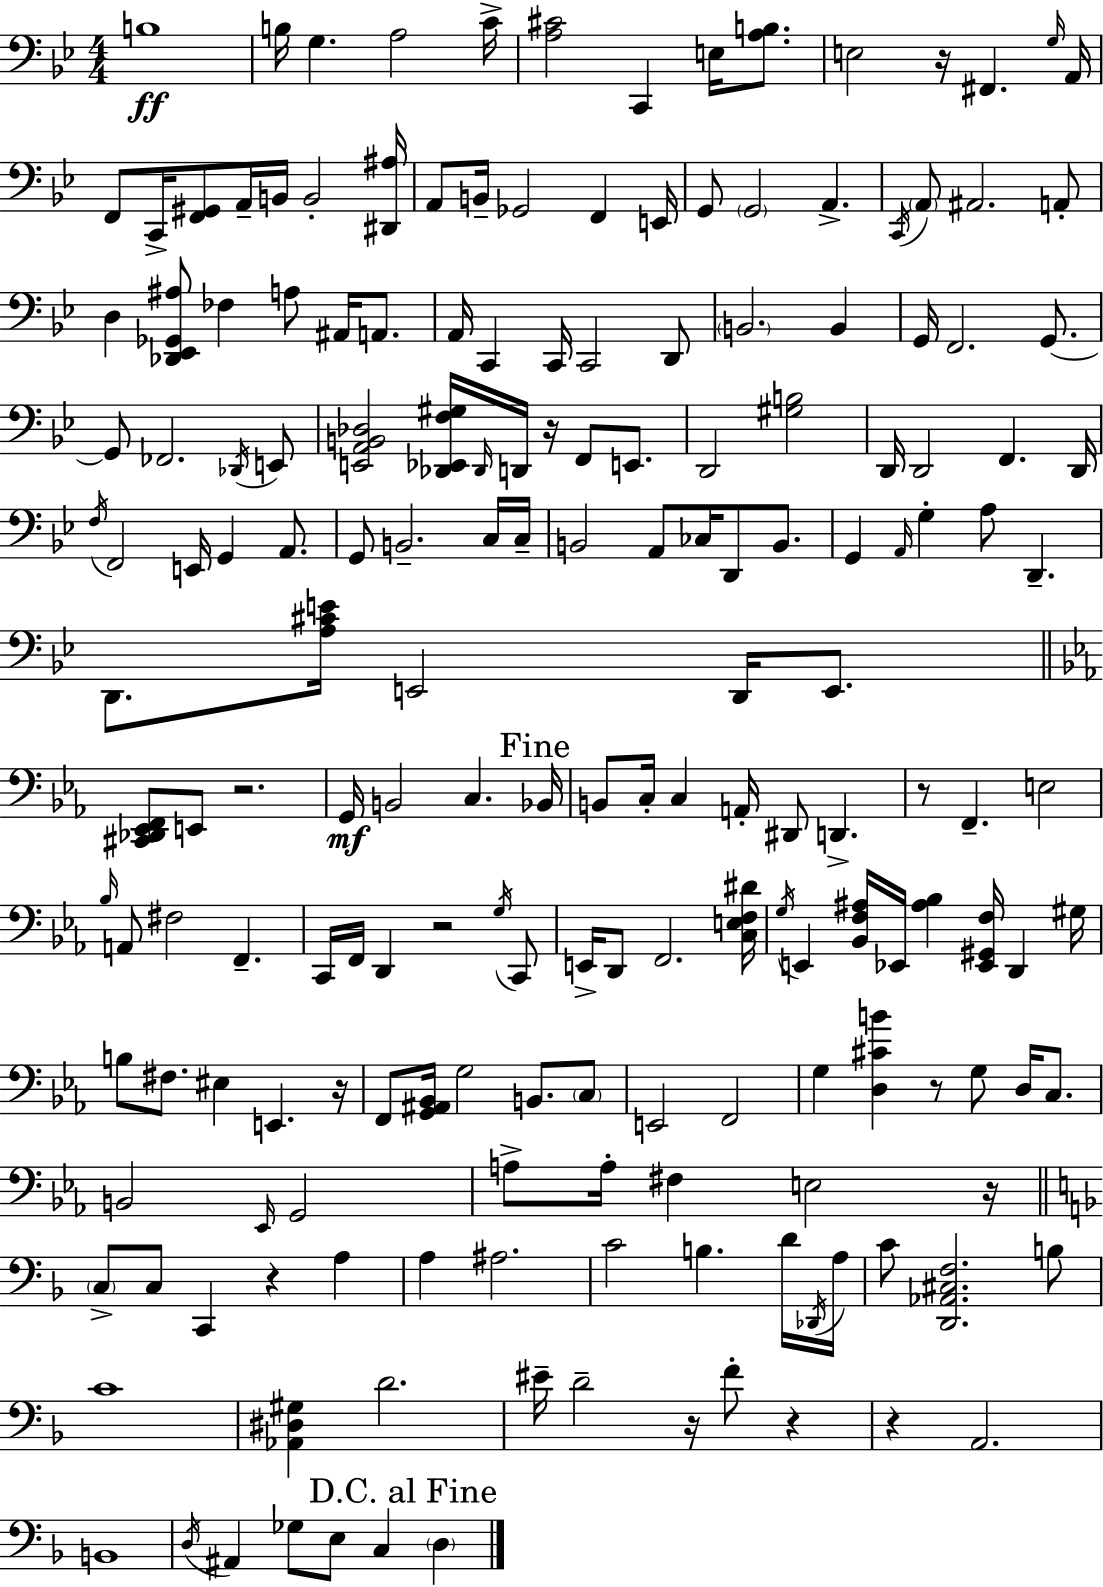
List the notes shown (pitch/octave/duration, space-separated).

B3/w B3/s G3/q. A3/h C4/s [A3,C#4]/h C2/q E3/s [A3,B3]/e. E3/h R/s F#2/q. {G3/s} A2/s F2/e C2/s [F2,G#2]/e A2/s B2/s B2/h [D#2,A#3]/s A2/e B2/s Gb2/h F2/q E2/s G2/e G2/h A2/q. {C2/s} A2/e A#2/h. A2/e D3/q [Db2,Eb2,Gb2,A#3]/e Fb3/q A3/e A#2/s A2/e. A2/s C2/q C2/s C2/h D2/e B2/h. B2/q G2/s F2/h. G2/e. G2/e Fb2/h. {Db2/s} E2/e [E2,A2,B2,Db3]/h [Db2,Eb2,F3,G#3]/s {Db2/s} D2/s R/s F2/e E2/e. D2/h [G#3,B3]/h D2/s D2/h F2/q. D2/s {F3/s} F2/h E2/s G2/q A2/e. G2/e B2/h. C3/s C3/s B2/h A2/e Cb3/s D2/e B2/e. G2/q {A2/s} G3/q A3/e D2/q. D2/e. [A3,C#4,E4]/s E2/h D2/s E2/e. [C#2,Db2,Eb2,F2]/e E2/e R/h. G2/s B2/h C3/q. Bb2/s B2/e C3/s C3/q A2/s D#2/e D2/q. R/e F2/q. E3/h {Bb3/s} A2/e F#3/h F2/q. C2/s F2/s D2/q R/h {G3/s} C2/e E2/s D2/e F2/h. [C3,E3,F3,D#4]/s {G3/s} E2/q [Bb2,F3,A#3]/s Eb2/s [A#3,Bb3]/q [Eb2,G#2,F3]/s D2/q G#3/s B3/e F#3/e. E#3/q E2/q. R/s F2/e [G2,A#2,Bb2]/s G3/h B2/e. C3/e E2/h F2/h G3/q [D3,C#4,B4]/q R/e G3/e D3/s C3/e. B2/h {Eb2/s} G2/h A3/e A3/s F#3/q E3/h R/s C3/e C3/e C2/q R/q A3/q A3/q A#3/h. C4/h B3/q. D4/s {Db2/s} A3/s C4/e [D2,Ab2,C#3,F3]/h. B3/e C4/w [Ab2,D#3,G#3]/q D4/h. E#4/s D4/h R/s F4/e R/q R/q A2/h. B2/w {D3/s} A#2/q Gb3/e E3/e C3/q D3/q